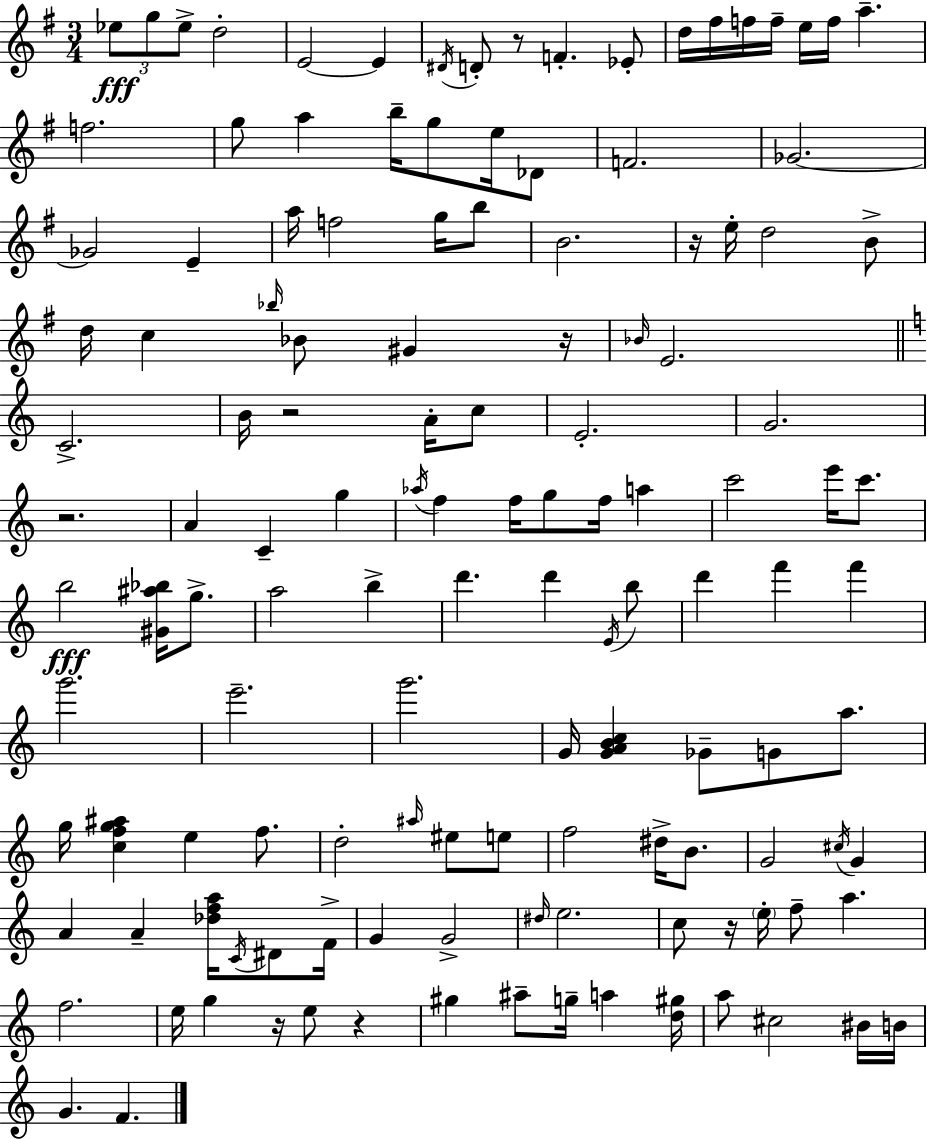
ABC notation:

X:1
T:
M:3/4
L:1/8
K:G
(3!fff!_e g !accent!_e .d4 | E4- E2 | {/^D/2} .=D z .=F3 ._E | d/2 f/2 =f/2 !tenuto!=f/2 e/2 =f/2 !tenuto!a3 |
=f6 | g a2 !tenuto!b/2 g e/2 _D | =F6 | _G6- |
_G4 !tenuto!E2 | a/2 =f4 g/2 b | B6 | z/2 .e/2 d4 !accent!B |
d/2 c2 {_b/2} _B ^G2 z/2 | {_B/2} E6 ||
K:C
!accent!C6 | B/2 z4 .A/2 c | .E6 | G6 |
z6 | A2 !tenuto!C2 g2 | {/_a/2} f2 f/2 g f/2 =a2 | c'4 e'/2 c'3/2 |
!fff!b4 [^G^a_b]/2 !accent!=g3/2 | a4 !accent!b2 | d'3 d'2 {/E/2} b | d'2 f'2 f'2 |
g'6 | !tenuto!e'6 | g'6 | G/2 [GABc]2 !tenuto!_G =G a3/2 |
g/2 [cfg^a]2 e2 f3/2 | .d4 {^a/2} ^e =e | f4 !accent!^d/2 B3/2 | G4 {/^c/2} G2 |
A2 !tenuto!A2 [_dfa]/2 {/C/2} ^D !accent!F/2 | G2 !accent!G4 | {^d/2} e6 | c z/2 .e/2 !tenuto!f a3 |
f6 | e/2 g2 z/2 e z2 | ^g2 !tenuto!^a !tenuto!=g/2 =a2 [d^g]/2 | a ^c4 ^B/2 =B/2 |
G3 F3 |]